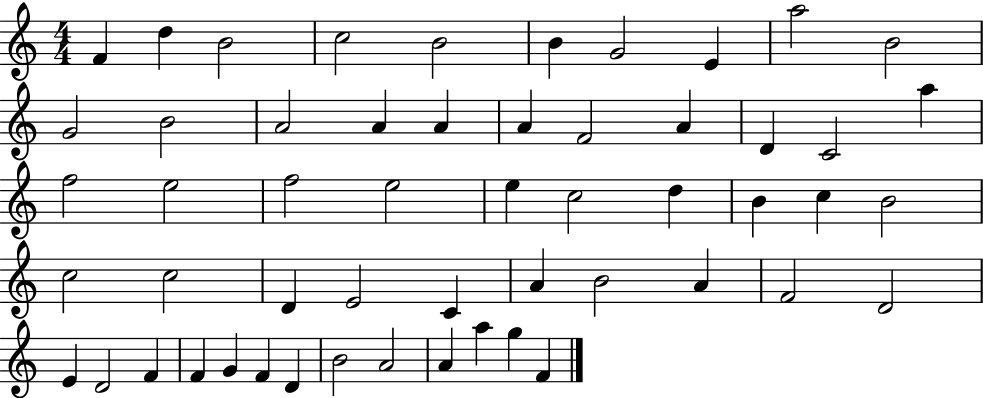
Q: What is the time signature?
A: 4/4